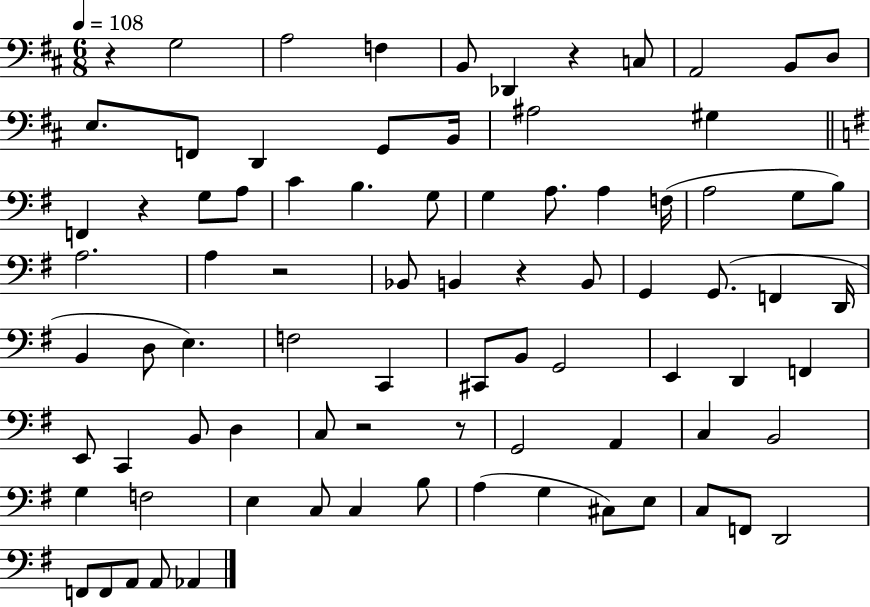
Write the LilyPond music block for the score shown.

{
  \clef bass
  \numericTimeSignature
  \time 6/8
  \key d \major
  \tempo 4 = 108
  r4 g2 | a2 f4 | b,8 des,4 r4 c8 | a,2 b,8 d8 | \break e8. f,8 d,4 g,8 b,16 | ais2 gis4 | \bar "||" \break \key g \major f,4 r4 g8 a8 | c'4 b4. g8 | g4 a8. a4 f16( | a2 g8 b8) | \break a2. | a4 r2 | bes,8 b,4 r4 b,8 | g,4 g,8.( f,4 d,16 | \break b,4 d8 e4.) | f2 c,4 | cis,8 b,8 g,2 | e,4 d,4 f,4 | \break e,8 c,4 b,8 d4 | c8 r2 r8 | g,2 a,4 | c4 b,2 | \break g4 f2 | e4 c8 c4 b8 | a4( g4 cis8) e8 | c8 f,8 d,2 | \break f,8 f,8 a,8 a,8 aes,4 | \bar "|."
}